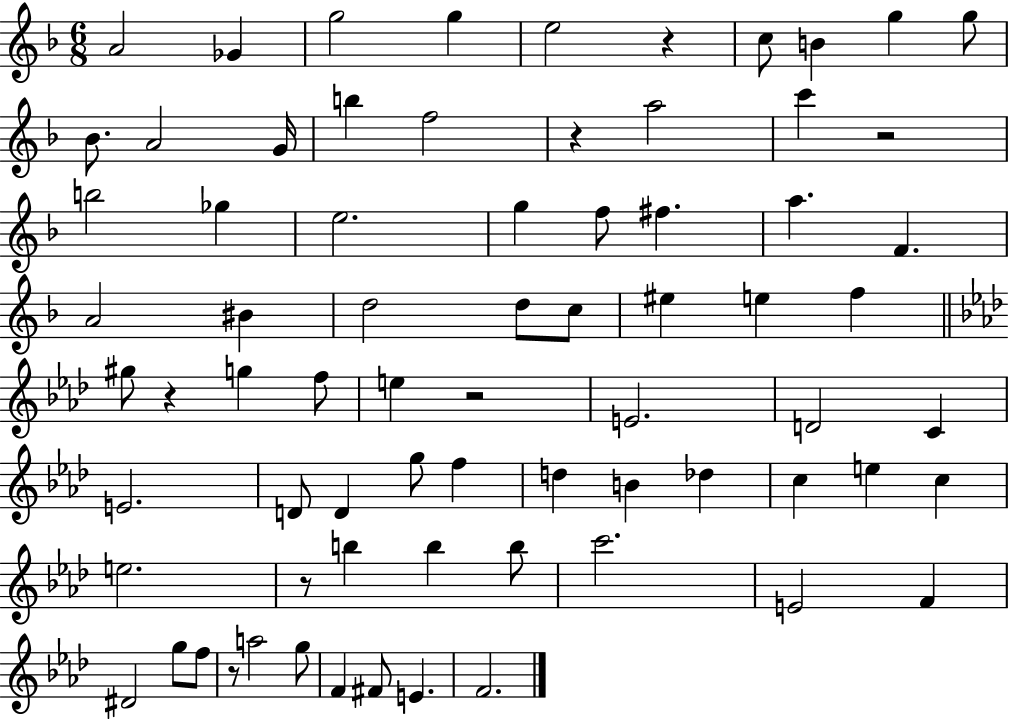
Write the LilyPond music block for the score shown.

{
  \clef treble
  \numericTimeSignature
  \time 6/8
  \key f \major
  a'2 ges'4 | g''2 g''4 | e''2 r4 | c''8 b'4 g''4 g''8 | \break bes'8. a'2 g'16 | b''4 f''2 | r4 a''2 | c'''4 r2 | \break b''2 ges''4 | e''2. | g''4 f''8 fis''4. | a''4. f'4. | \break a'2 bis'4 | d''2 d''8 c''8 | eis''4 e''4 f''4 | \bar "||" \break \key f \minor gis''8 r4 g''4 f''8 | e''4 r2 | e'2. | d'2 c'4 | \break e'2. | d'8 d'4 g''8 f''4 | d''4 b'4 des''4 | c''4 e''4 c''4 | \break e''2. | r8 b''4 b''4 b''8 | c'''2. | e'2 f'4 | \break dis'2 g''8 f''8 | r8 a''2 g''8 | f'4 fis'8 e'4. | f'2. | \break \bar "|."
}